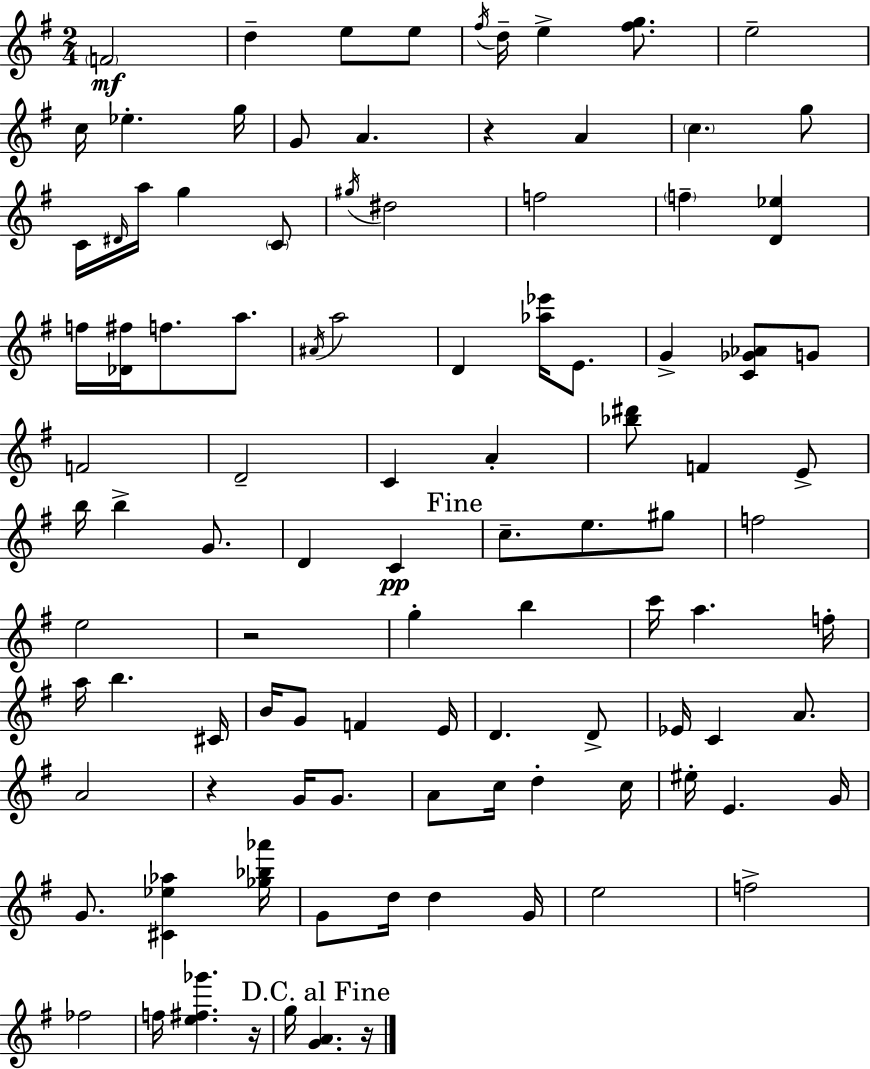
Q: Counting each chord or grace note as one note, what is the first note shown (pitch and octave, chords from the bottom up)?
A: F4